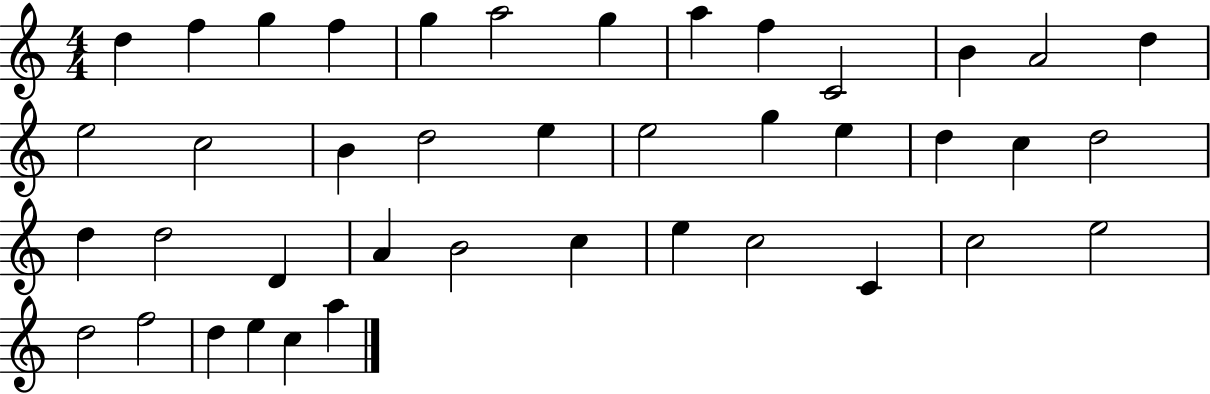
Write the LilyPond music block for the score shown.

{
  \clef treble
  \numericTimeSignature
  \time 4/4
  \key c \major
  d''4 f''4 g''4 f''4 | g''4 a''2 g''4 | a''4 f''4 c'2 | b'4 a'2 d''4 | \break e''2 c''2 | b'4 d''2 e''4 | e''2 g''4 e''4 | d''4 c''4 d''2 | \break d''4 d''2 d'4 | a'4 b'2 c''4 | e''4 c''2 c'4 | c''2 e''2 | \break d''2 f''2 | d''4 e''4 c''4 a''4 | \bar "|."
}